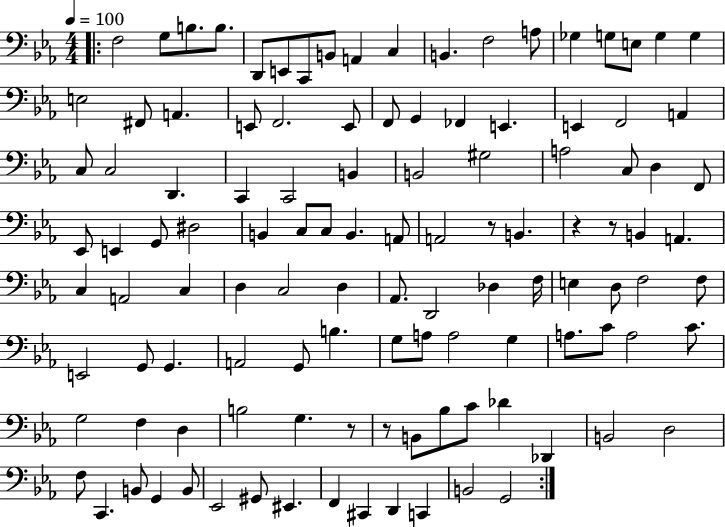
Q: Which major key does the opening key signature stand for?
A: Eb major